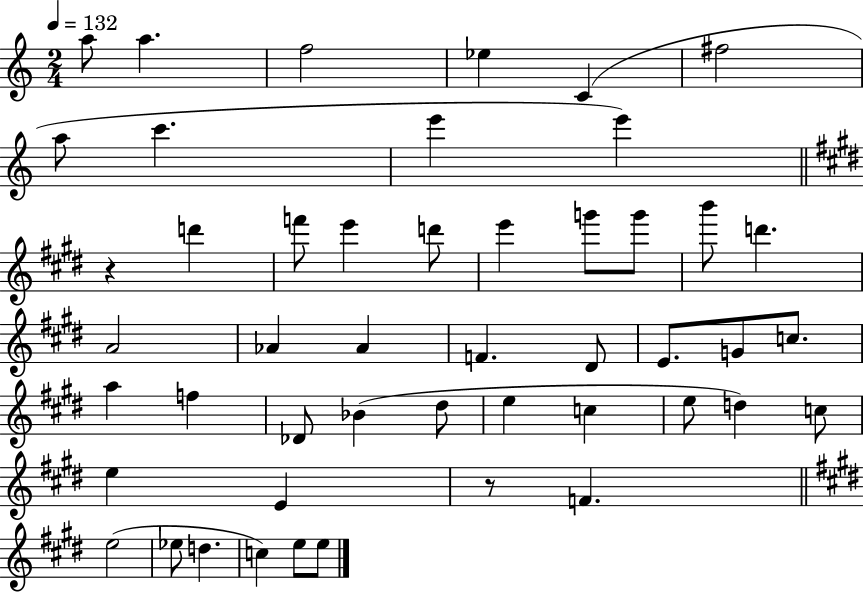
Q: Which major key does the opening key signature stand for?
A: C major